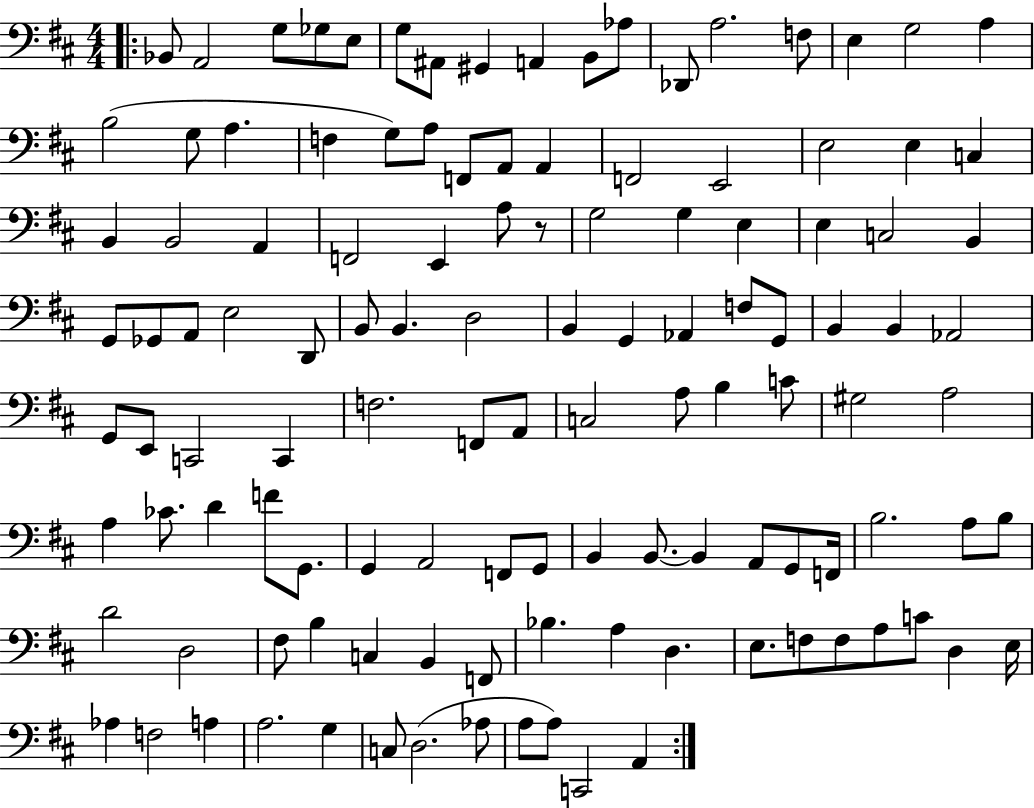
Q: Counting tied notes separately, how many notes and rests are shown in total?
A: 120